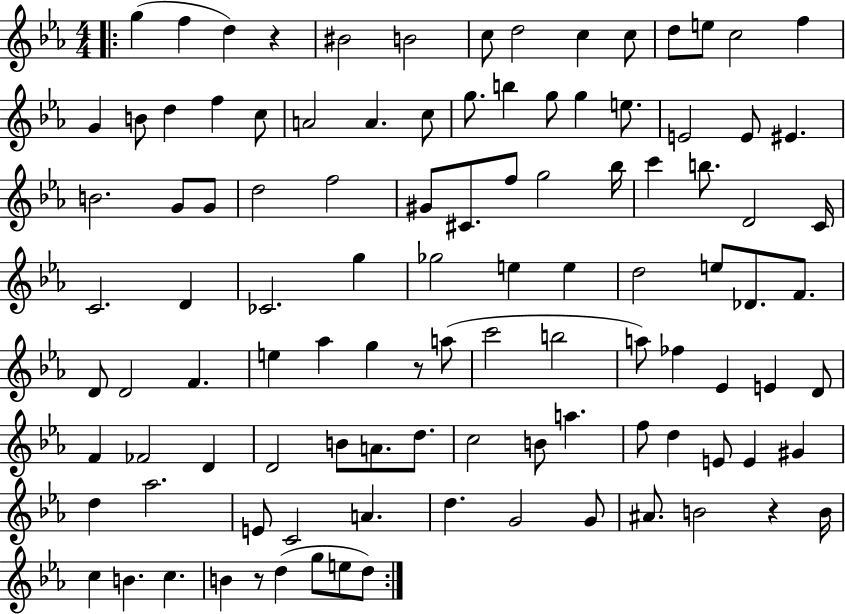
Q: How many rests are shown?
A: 4